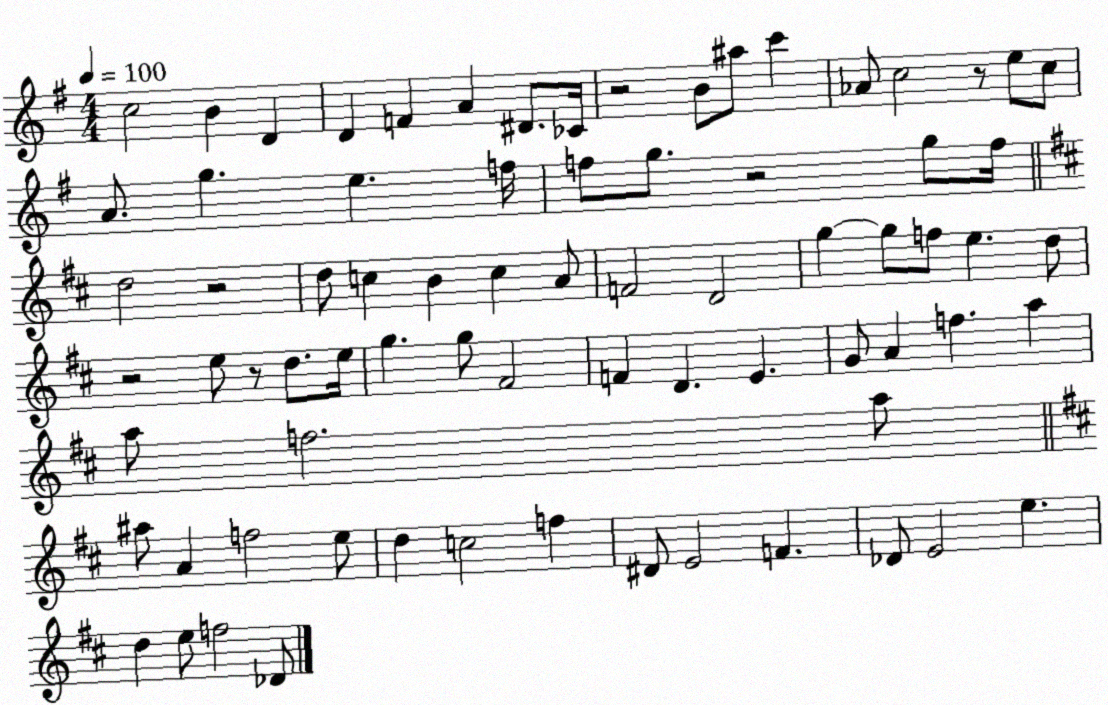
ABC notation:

X:1
T:
M:4/4
L:1/8
Q:1/4=100
K:G
c4 B2 D2 | D2 =F2 A2 ^D3/2 _C/2 | z4 B ^a c'2 | _A c4 z e c |
A3/2 g3 e3 =f/2 | =f g3/2 z4 g =f/2 ||
K:D
d4 z4 | d =c2 B2 =c2 A | =F4 D4 | g2- g =f e3 d |
z4 e z d3/2 e/2 | g3 g F4 | =F2 D3 E3 | G A2 =f3 a2 |
a =f6 a ||
K:D
^a =A2 =f4 e | d2 =c4 =f2 | ^D E4 =F3 | _D E4 e3 |
d2 e =f4 _D |]